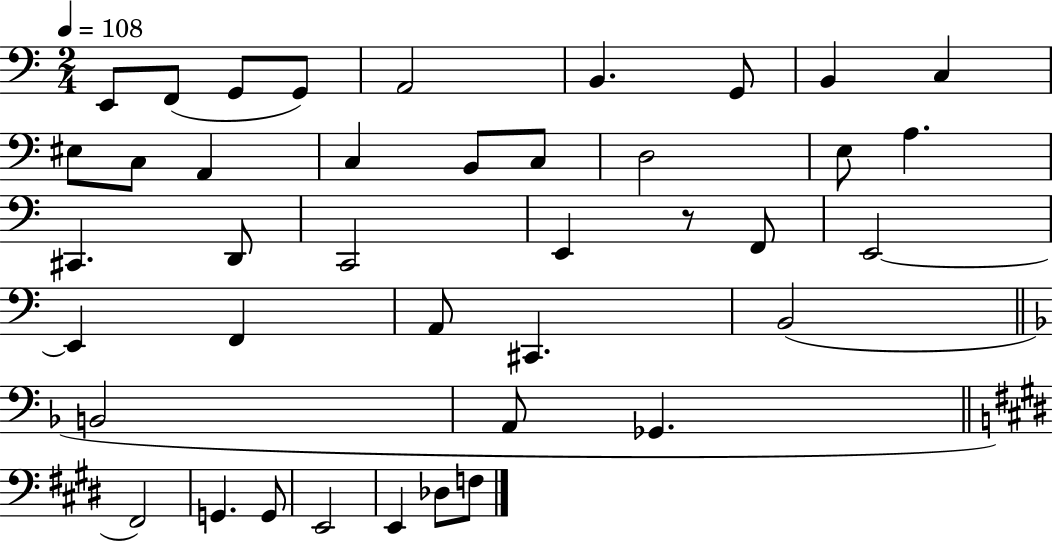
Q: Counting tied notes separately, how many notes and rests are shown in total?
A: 40